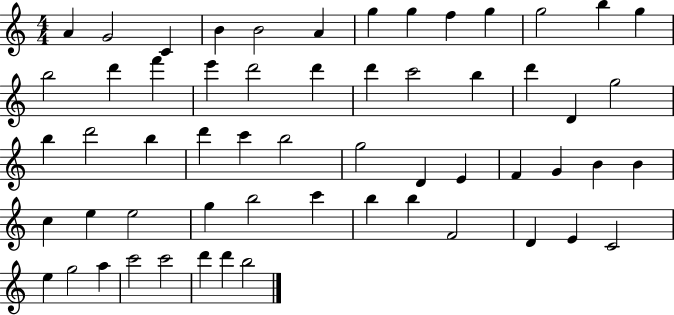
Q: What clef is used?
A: treble